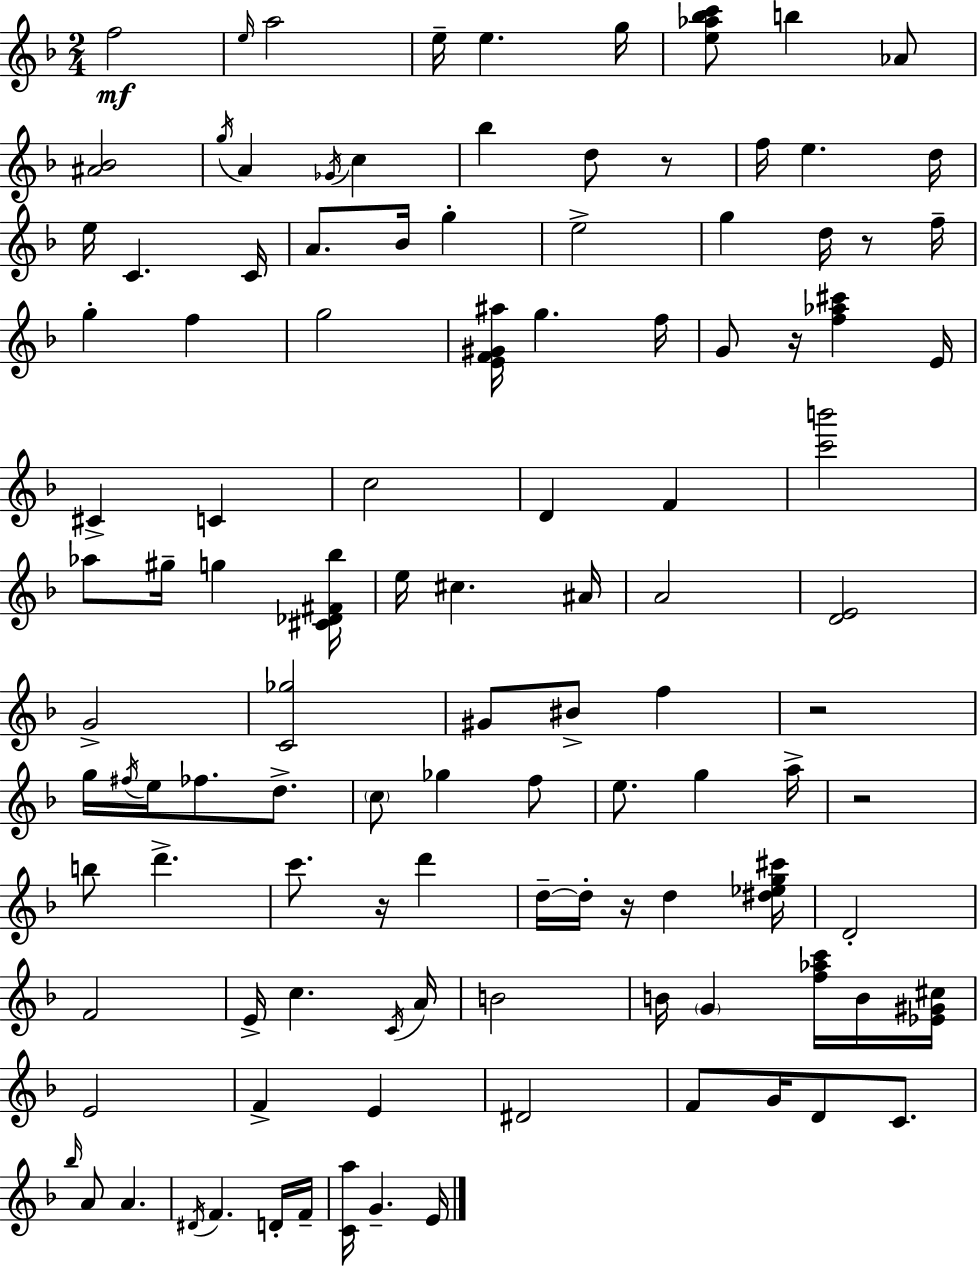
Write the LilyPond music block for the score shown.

{
  \clef treble
  \numericTimeSignature
  \time 2/4
  \key f \major
  f''2\mf | \grace { e''16 } a''2 | e''16-- e''4. g''16 | <e'' aes'' bes'' c'''>8 b''4 aes'8 | \break <ais' bes'>2 | \acciaccatura { g''16 } a'4 \acciaccatura { ges'16 } c''4 | bes''4 d''8 r8 | f''16 e''4. d''16 | \break e''16 c'4. c'16 | a'8. bes'16 g''4-. | e''2-> | g''4 d''16 r8 f''16-- | \break g''4-. f''4 | g''2 | <e' f' gis' ais''>16 g''4. f''16 | g'8 r16 <f'' aes'' cis'''>4 e'16 | \break cis'4-> c'4 | c''2 | d'4 f'4 | <c''' b'''>2 | \break aes''8 gis''16-- g''4 <cis' des' fis' bes''>16 | e''16 cis''4. ais'16 | a'2 | <d' e'>2 | \break g'2-> | <c' ges''>2 | gis'8 bis'8-> f''4 | r2 | \break g''16 \acciaccatura { fis''16 } e''16 fes''8. d''8.-> | \parenthesize c''8 ges''4 f''8 | e''8. g''4 a''16-> | r2 | \break b''8 d'''4.-> | c'''8. r16 d'''4 | d''16--~ d''16-. r16 d''4 <dis'' ees'' g'' cis'''>16 | d'2-. | \break f'2 | e'16-> c''4. \acciaccatura { c'16 } a'16 | b'2 | b'16 \parenthesize g'4 <f'' aes'' c'''>16 b'16 <ees' gis' cis''>16 | \break e'2 | f'4-> e'4 | dis'2 | f'8 g'16 d'8 c'8. | \break \grace { bes''16 } a'8 a'4. | \acciaccatura { dis'16 } f'4. d'16-. f'16-- | <c' a''>16 g'4.-- e'16 | \bar "|."
}